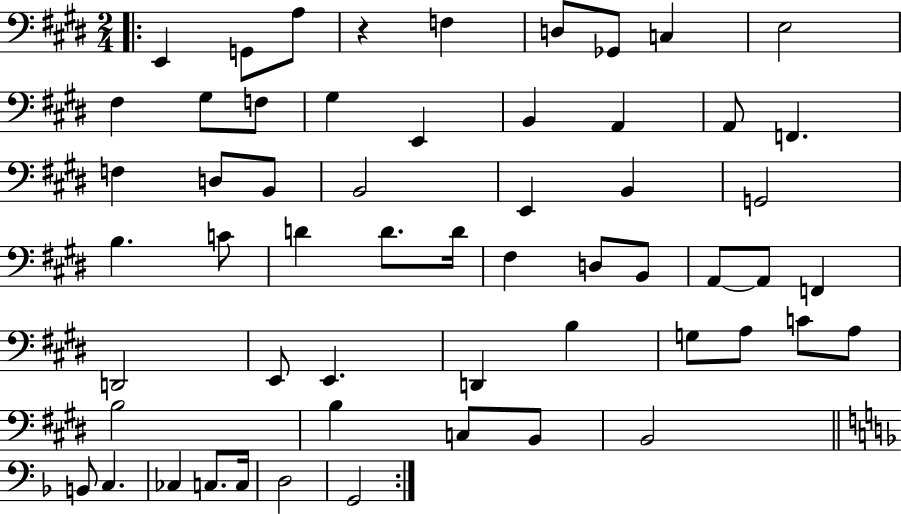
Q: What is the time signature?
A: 2/4